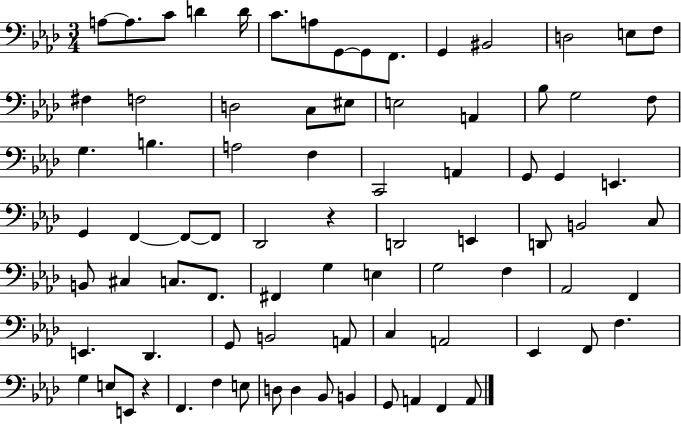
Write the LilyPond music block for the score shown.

{
  \clef bass
  \numericTimeSignature
  \time 3/4
  \key aes \major
  a8~ a8. c'8 d'4 d'16 | c'8. a8 g,8~ g,8 f,8. | g,4 bis,2 | d2 e8 f8 | \break fis4 f2 | d2 c8 eis8 | e2 a,4 | bes8 g2 f8 | \break g4. b4. | a2 f4 | c,2 a,4 | g,8 g,4 e,4. | \break g,4 f,4~ f,8~ f,8 | des,2 r4 | d,2 e,4 | d,8 b,2 c8 | \break b,8 cis4 c8. f,8. | fis,4 g4 e4 | g2 f4 | aes,2 f,4 | \break e,4. des,4. | g,8 b,2 a,8 | c4 a,2 | ees,4 f,8 f4. | \break g4 e8 e,8 r4 | f,4. f4 e8 | d8 d4 bes,8 b,4 | g,8 a,4 f,4 a,8 | \break \bar "|."
}